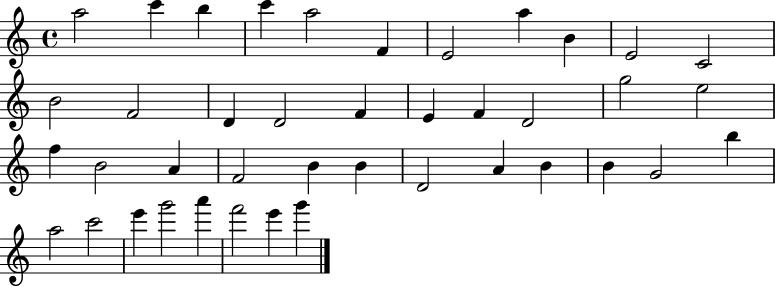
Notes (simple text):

A5/h C6/q B5/q C6/q A5/h F4/q E4/h A5/q B4/q E4/h C4/h B4/h F4/h D4/q D4/h F4/q E4/q F4/q D4/h G5/h E5/h F5/q B4/h A4/q F4/h B4/q B4/q D4/h A4/q B4/q B4/q G4/h B5/q A5/h C6/h E6/q G6/h A6/q F6/h E6/q G6/q